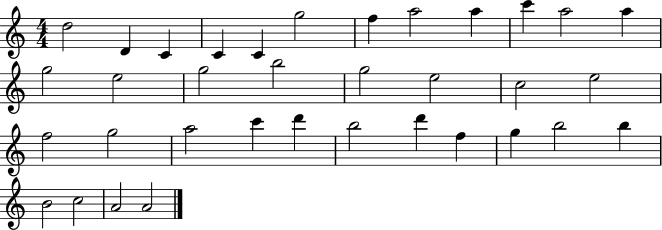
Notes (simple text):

D5/h D4/q C4/q C4/q C4/q G5/h F5/q A5/h A5/q C6/q A5/h A5/q G5/h E5/h G5/h B5/h G5/h E5/h C5/h E5/h F5/h G5/h A5/h C6/q D6/q B5/h D6/q F5/q G5/q B5/h B5/q B4/h C5/h A4/h A4/h